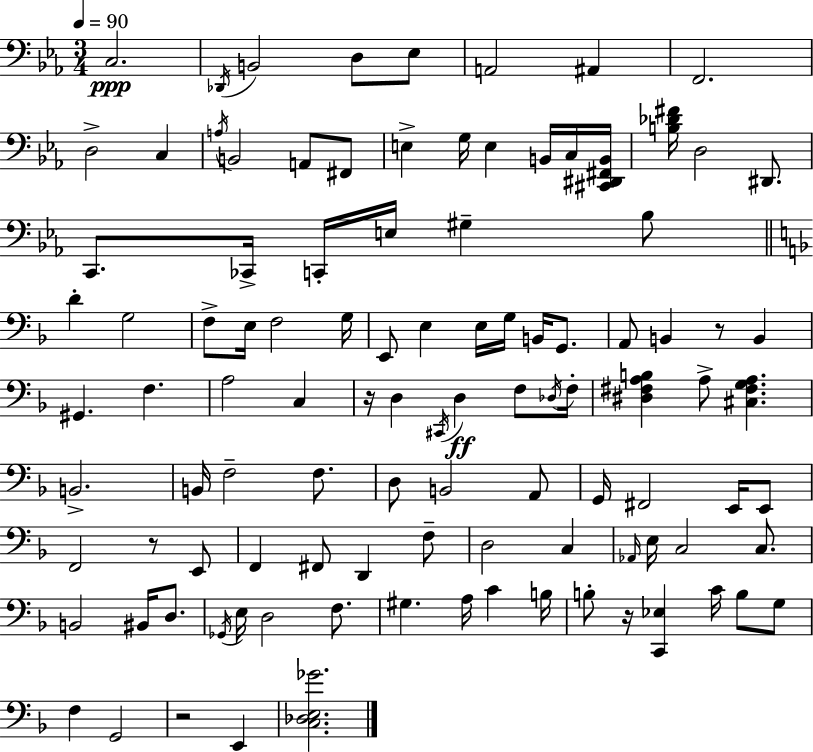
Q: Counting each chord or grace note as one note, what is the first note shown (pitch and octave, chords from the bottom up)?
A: C3